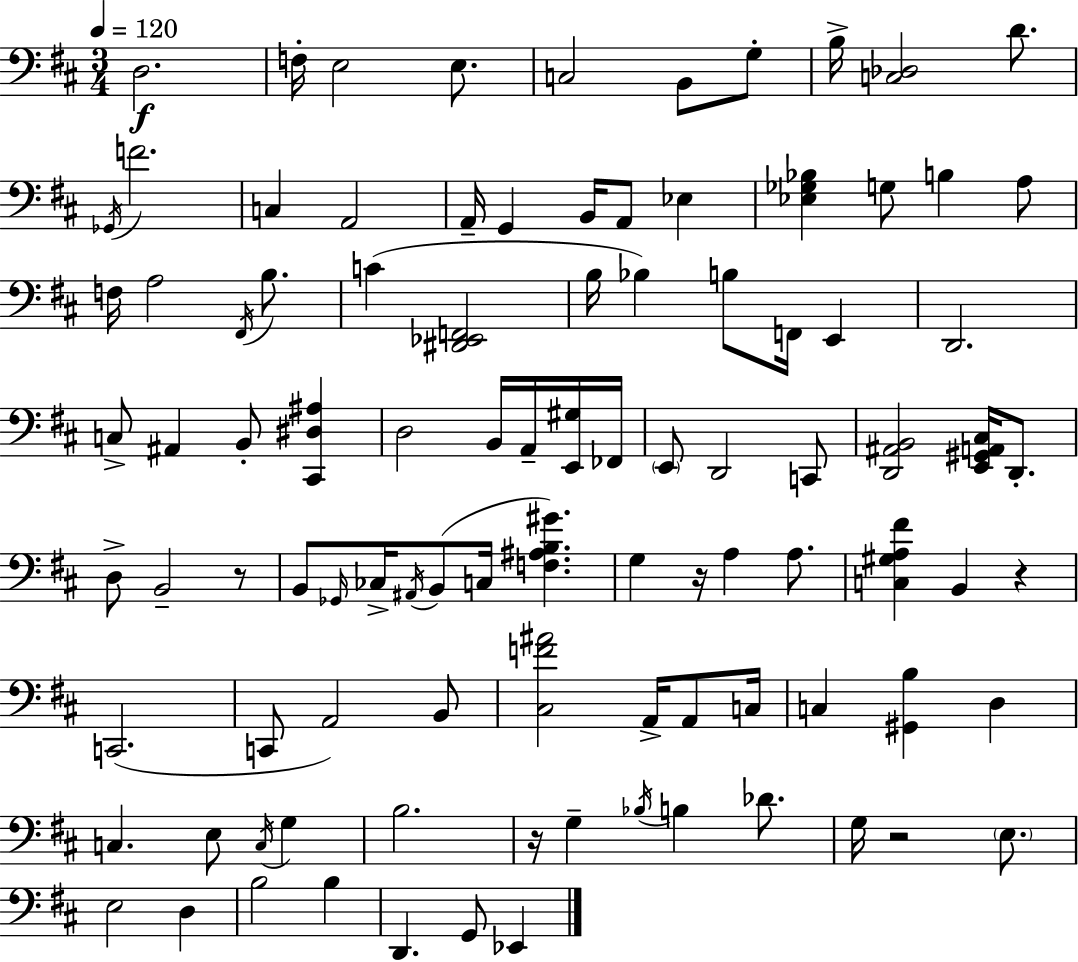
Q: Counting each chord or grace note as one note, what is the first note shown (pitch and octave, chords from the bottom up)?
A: D3